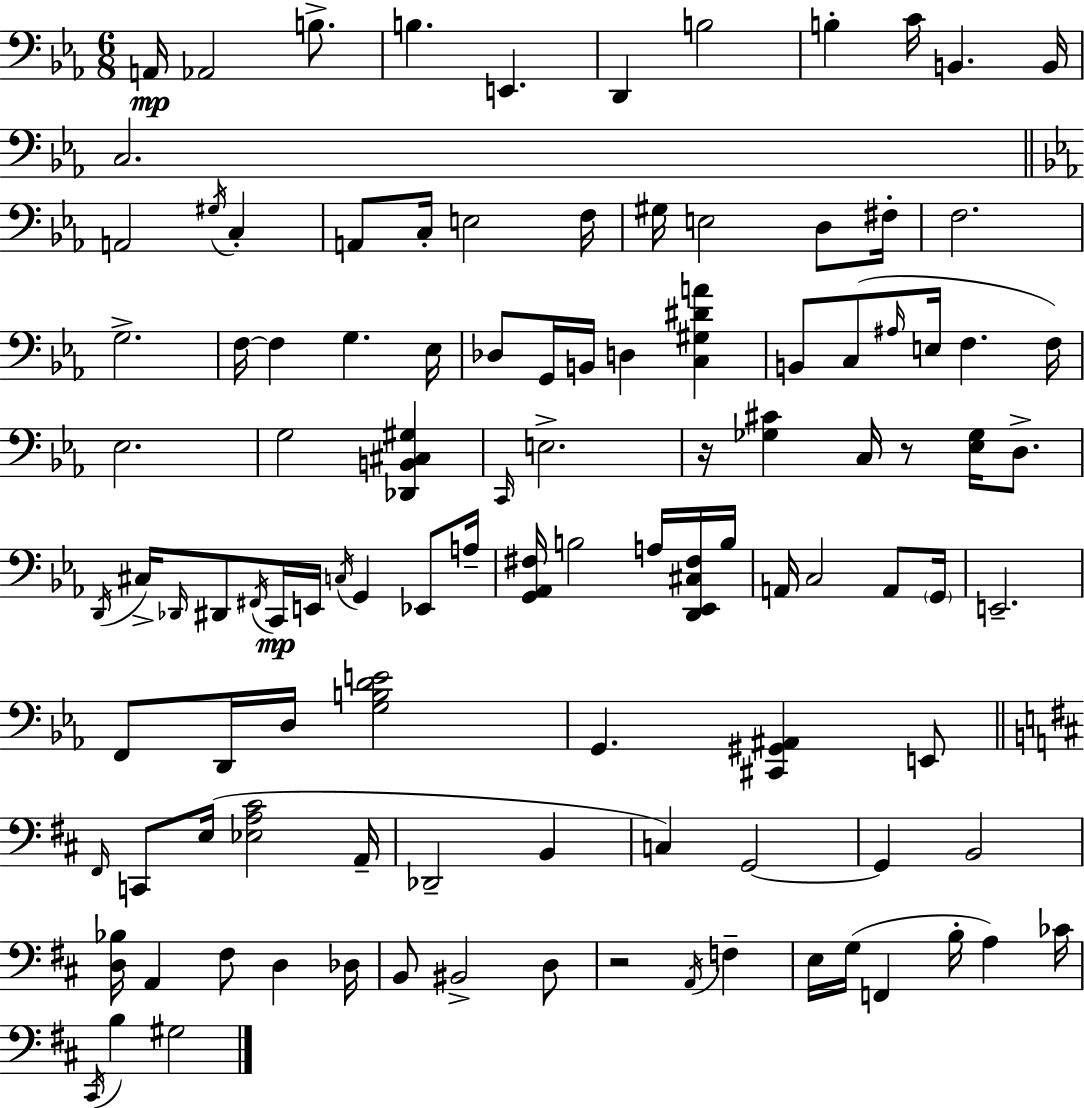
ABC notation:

X:1
T:
M:6/8
L:1/8
K:Cm clef=bass
!mp!=A,,/2 _A,,4 !accent!=B,3/2 | =B,3 =E,,3 | D,,2 =B,4 | .=B,2 C/2 =B,,3 =B,,/2 |
C,6 ||
K:Cm clef=bass
=A,,4 {/^G,/2} .C,2 | =A,, .C,/2 =E,4 F,/2 | ^G,/2 =E,4 D, .^F,/2 | F,6 |
!accent!G,6 | F,/2- F,2 G,3 E,/2 | _D, G,,/2 =B,,/2 =D,2 [C,^G,^D=A]2 | =B,, (C, {^A,/2} =E,/2 F,3 F,/2) |
E,6 | G,4 [_D,,=B,,^C,^G,]2 | {C,,/2} !accent!=E,6 | z/2 [_G,^C]2 =C,/2 z [E,_G,]/2 !accent!D,3/2 |
{/D,,/2} !accent!^C,/2 {_D,,/2} ^D,, {/^F,,/2} !mp!=C,,/2 =E,,/2 {/=C,/2} G,,2 _E,, !tenuto!=A,/2 | [G,,A,,^F,]/2 =B,4 =A,/2 [D,,E,,^C,^F,]/2 =B,/2 | =A,,/2 C,4 =A,, G,,/2 | !tenuto!=E,,6 |
F,, D,,/2 D,/2 [G,=B,D=E]4 | G,,3 [^C,,^G,,^A,,]2 =E,, ||
K:Bm clef=bass
{F,,/2} =C,, (E,/2 [_E,A,^C]4 !tenuto!A,,/2 | !tenuto!_D,,4 B,,2 | =C,2) G,,4- | G,,2 B,,4 |
[D,_B,]/2 A,,2 F, D,2 _D,/2 | B,, !accent!^B,,4 D, | z4 {/A,,/2} !tenuto!=F,2 | E,/2 (G,/2 =F,,2 .B,/2 A,2) _C/2 |
{/C,,/2} B,2 ^G,4 |]